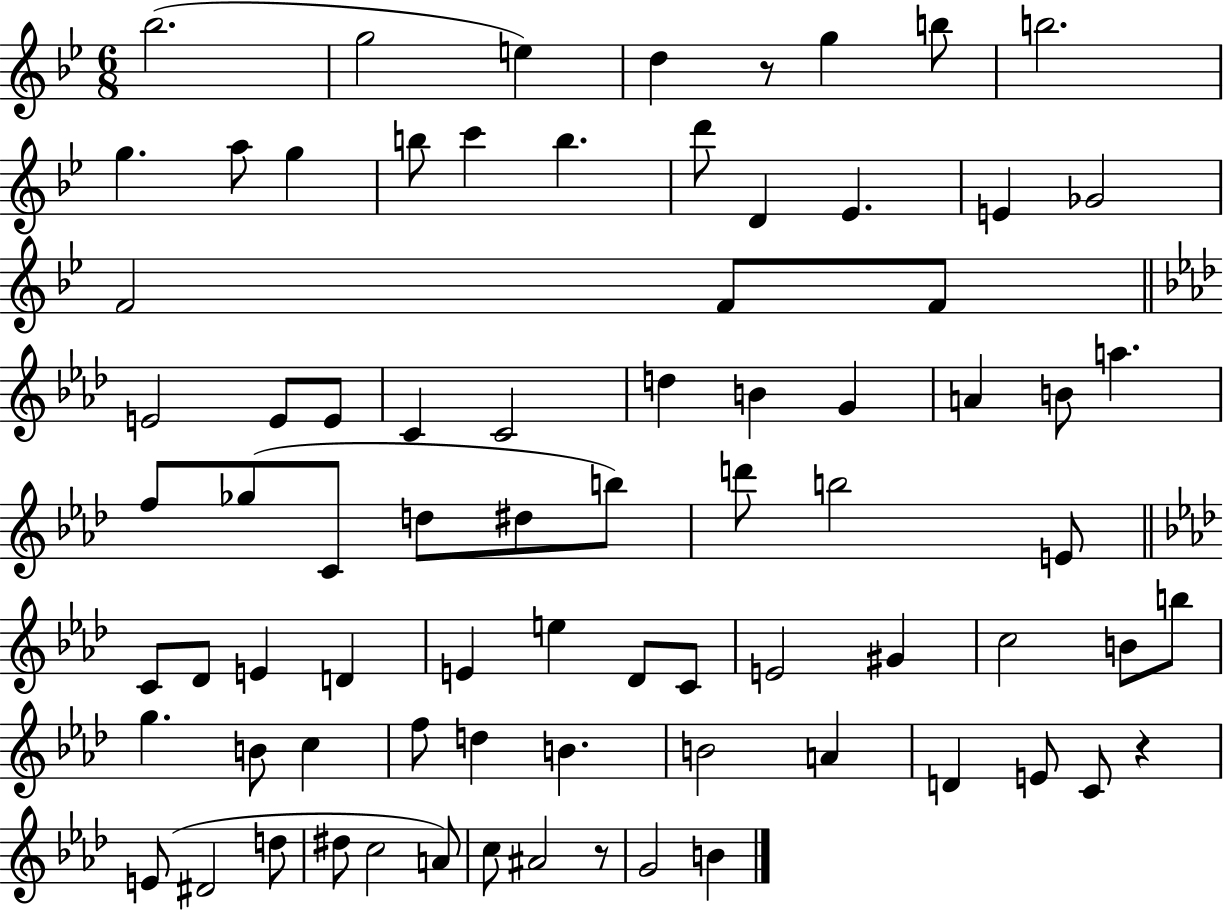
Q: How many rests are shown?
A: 3